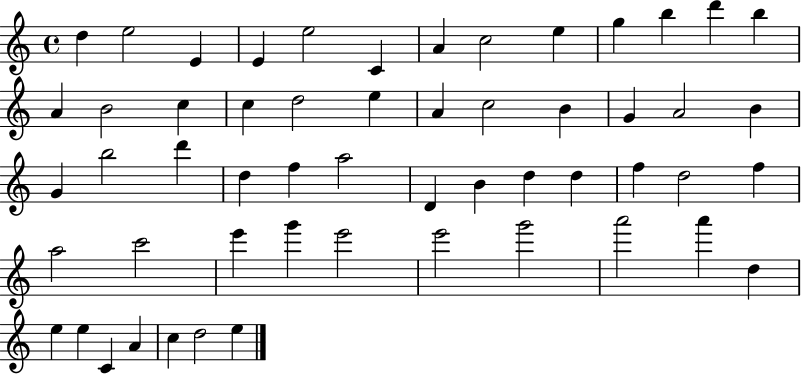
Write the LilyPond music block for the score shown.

{
  \clef treble
  \time 4/4
  \defaultTimeSignature
  \key c \major
  d''4 e''2 e'4 | e'4 e''2 c'4 | a'4 c''2 e''4 | g''4 b''4 d'''4 b''4 | \break a'4 b'2 c''4 | c''4 d''2 e''4 | a'4 c''2 b'4 | g'4 a'2 b'4 | \break g'4 b''2 d'''4 | d''4 f''4 a''2 | d'4 b'4 d''4 d''4 | f''4 d''2 f''4 | \break a''2 c'''2 | e'''4 g'''4 e'''2 | e'''2 g'''2 | a'''2 a'''4 d''4 | \break e''4 e''4 c'4 a'4 | c''4 d''2 e''4 | \bar "|."
}